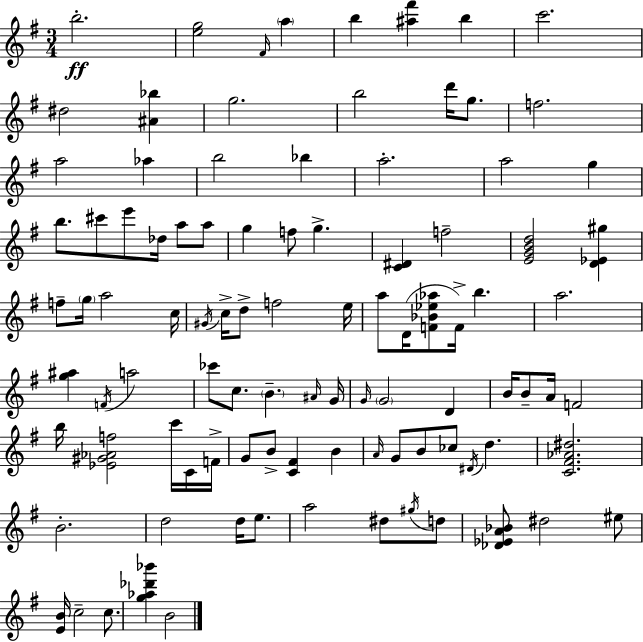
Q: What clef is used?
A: treble